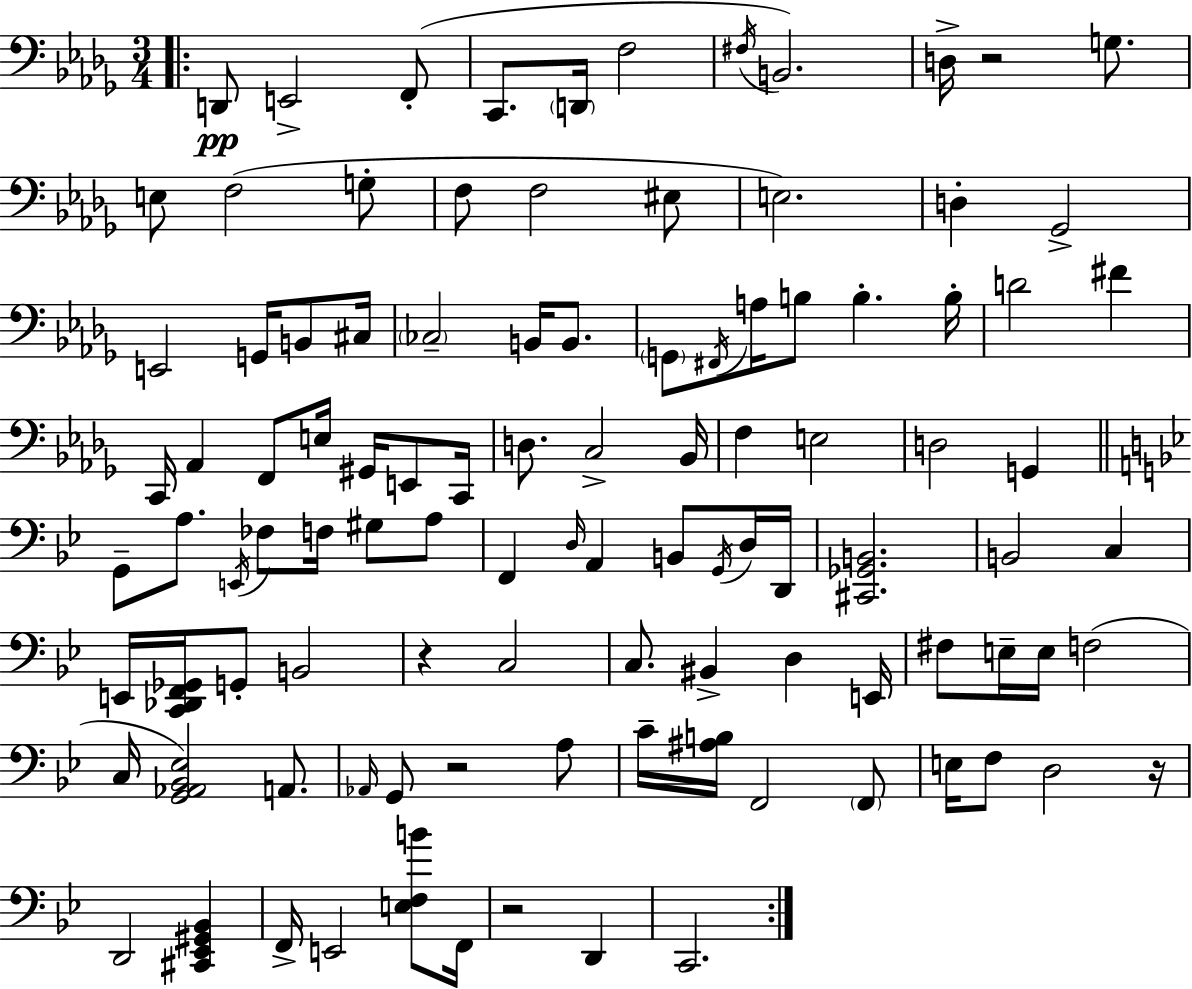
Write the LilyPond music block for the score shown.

{
  \clef bass
  \numericTimeSignature
  \time 3/4
  \key bes \minor
  \repeat volta 2 { \bar ".|:" d,8\pp e,2-> f,8-.( | c,8. \parenthesize d,16 f2 | \acciaccatura { fis16 } b,2.) | d16-> r2 g8. | \break e8 f2( g8-. | f8 f2 eis8 | e2.) | d4-. ges,2-> | \break e,2 g,16 b,8 cis16 | \parenthesize ces2-- b,16 b,8. | \parenthesize g,8 \acciaccatura { fis,16 } a16 b8 b4.-. b16-. | d'2 fis'4 | \break c,16 aes,4 f,8 e16 gis,16 e,8 c,16 | d8. c2-> bes,16 | f4 e2 | d2 g,4 | \break \bar "||" \break \key g \minor g,8-- a8. \acciaccatura { e,16 } fes8 f16 gis8 a8 | f,4 \grace { d16 } a,4 b,8 \acciaccatura { g,16 } d16 d,16 | <cis, ges, b,>2. | b,2 c4 | \break e,16 <c, des, f, ges,>16 g,8-. b,2 | r4 c2 | c8. bis,4-> d4 e,16 | fis8 e16-- e16 f2( | \break c16 <g, aes, bes, ees>2) a,8. | \grace { aes,16 } g,8 r2 a8 | c'16-- <ais b>16 f,2 \parenthesize f,8 | e16 f8 d2 r16 | \break d,2 <cis, ees, gis, bes,>4 | f,16-> e,2 <e f b'>8 f,16 | r2 d,4 | c,2. | \break }
}